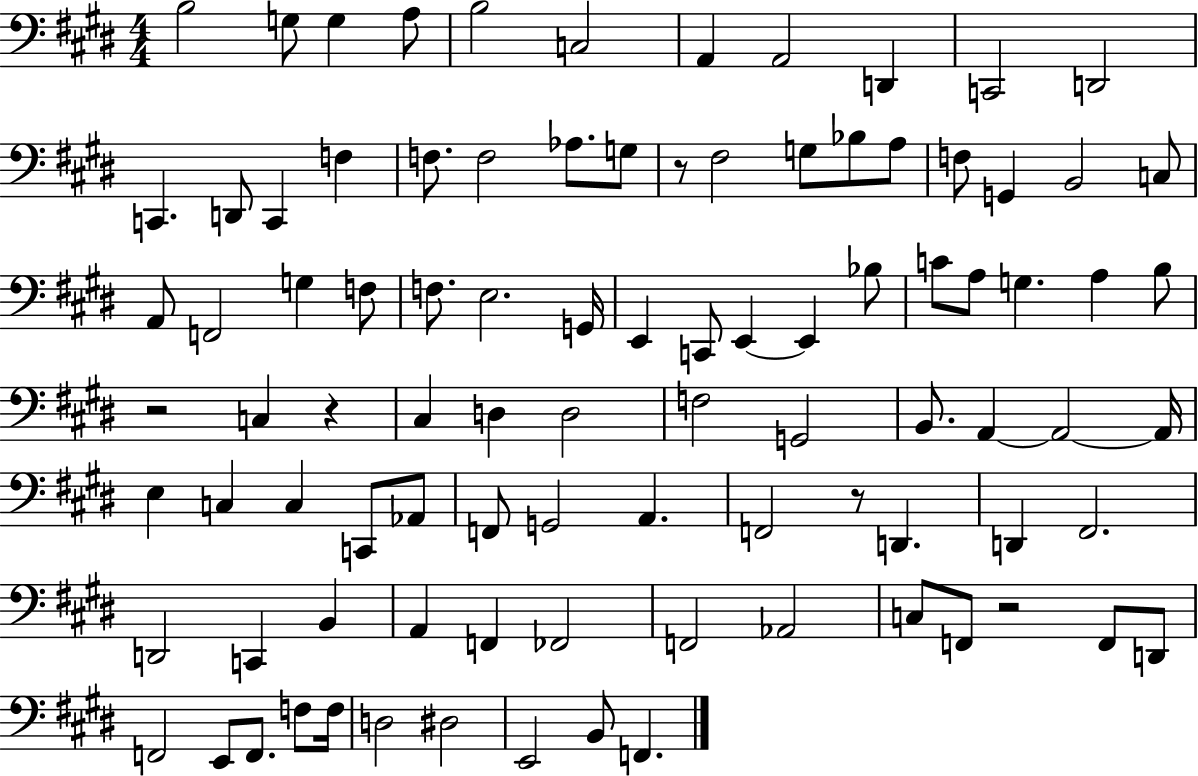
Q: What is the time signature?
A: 4/4